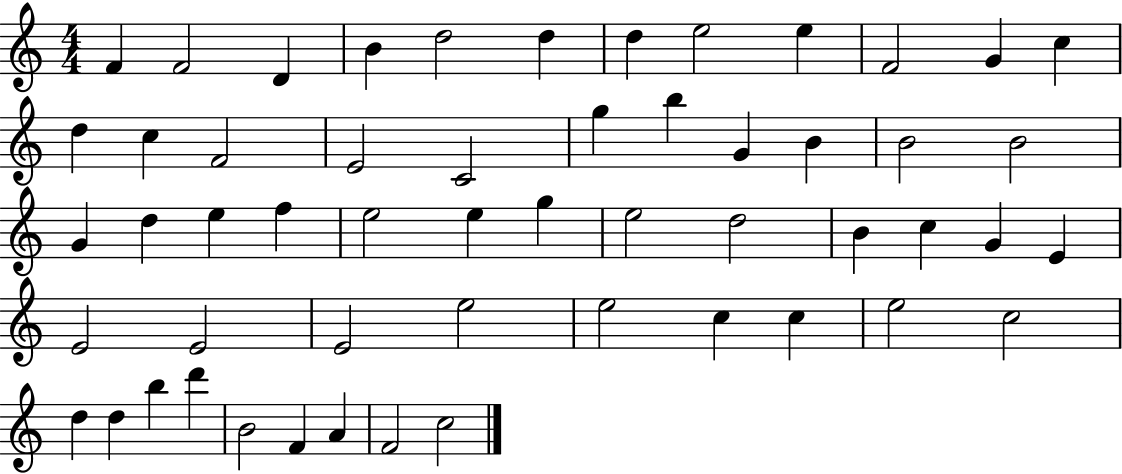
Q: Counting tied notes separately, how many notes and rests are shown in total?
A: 54